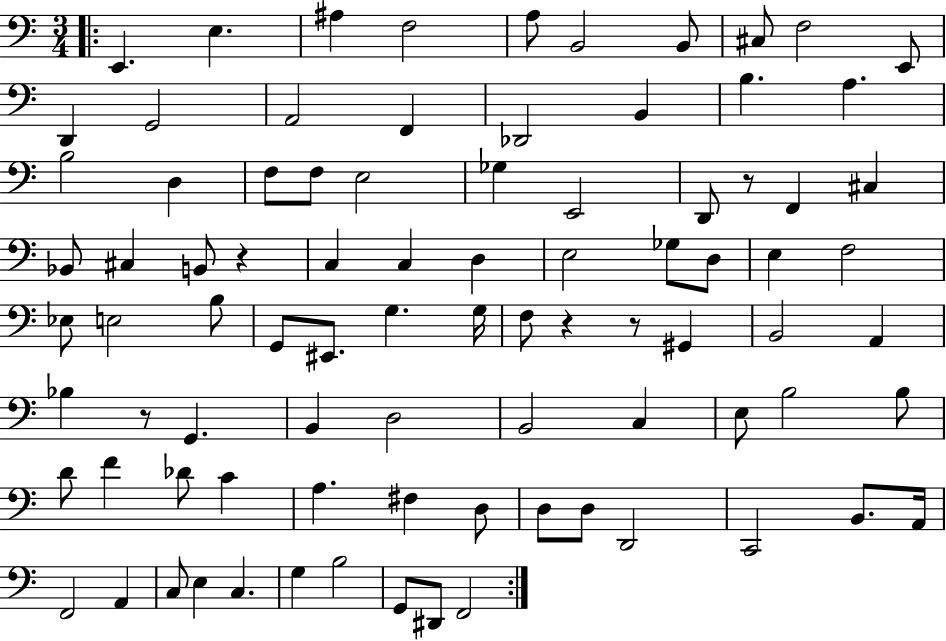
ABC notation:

X:1
T:
M:3/4
L:1/8
K:C clef=bass
|: E,,3 E,3 | ^A,2 F,4 | A, B,,4 B,, | ^C, F,4 E,, |
D,,2 G,,4 | A,,4 F,,2 | _D,,4 B,,2 | B,3 A,3 |
B,4 D,2 | F, F, E,4 | _G,2 E,,4 | D,, z F,,2 ^C,2 |
_B,, ^C,2 =B,, z2 | C,2 C,2 D,2 | E,4 _G, D, | E,2 F,4 |
_E, =E,4 B, | G,, ^E,,3/2 G,3 G,/2 | F, z2 z ^G,,2 | B,,4 A,,2 |
_B,2 z G,,3 | B,,2 D,4 | B,,4 C,2 | E, B,4 B, |
D F2 _D C2 | A,3 ^F,2 D, | D, D, D,,4 | C,,4 B,,3/2 A,,/2 |
F,,4 A,,2 | C, E,2 C,3 | G,2 B,4 | G,, ^D,, F,,4 :|